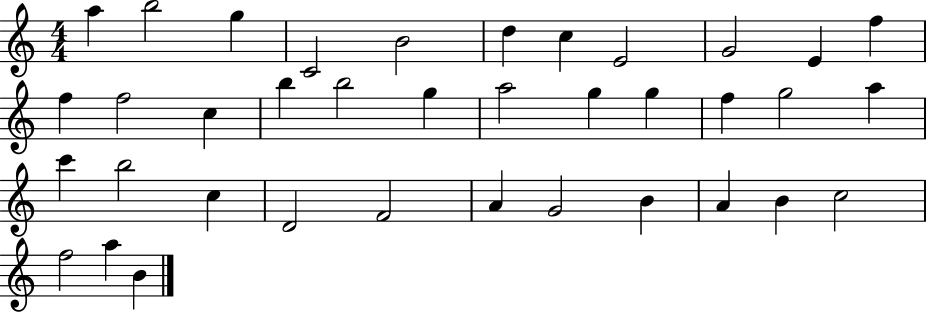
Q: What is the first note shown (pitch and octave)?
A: A5